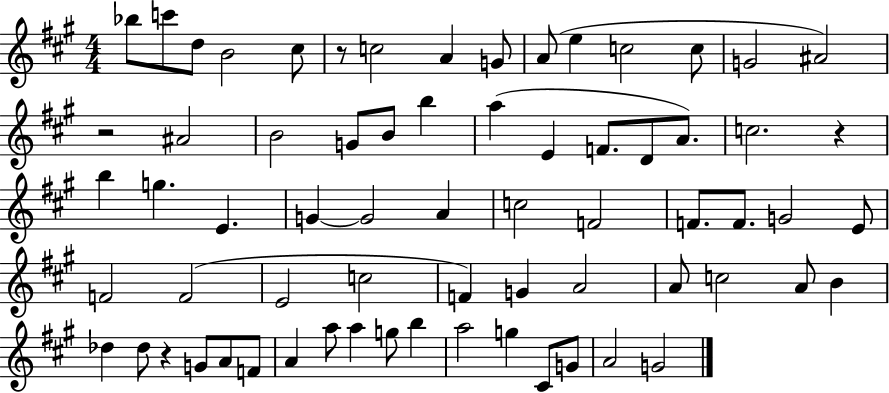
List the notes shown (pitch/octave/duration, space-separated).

Bb5/e C6/e D5/e B4/h C#5/e R/e C5/h A4/q G4/e A4/e E5/q C5/h C5/e G4/h A#4/h R/h A#4/h B4/h G4/e B4/e B5/q A5/q E4/q F4/e. D4/e A4/e. C5/h. R/q B5/q G5/q. E4/q. G4/q G4/h A4/q C5/h F4/h F4/e. F4/e. G4/h E4/e F4/h F4/h E4/h C5/h F4/q G4/q A4/h A4/e C5/h A4/e B4/q Db5/q Db5/e R/q G4/e A4/e F4/e A4/q A5/e A5/q G5/e B5/q A5/h G5/q C#4/e G4/e A4/h G4/h